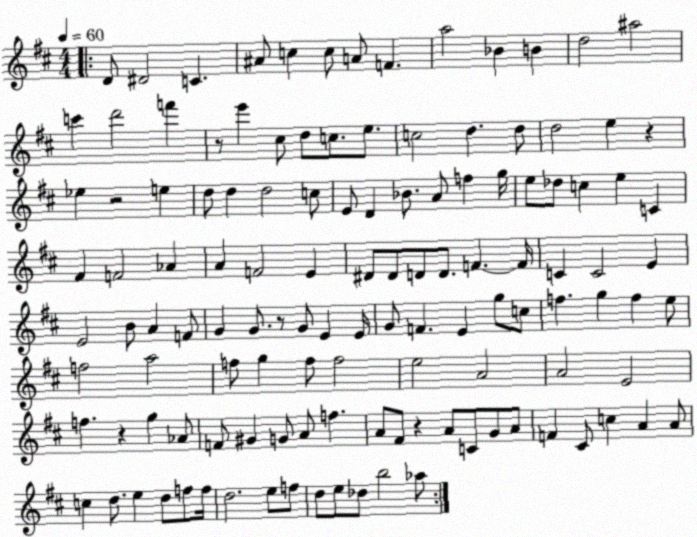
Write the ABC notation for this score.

X:1
T:
M:4/4
L:1/8
Q:1/4=60
K:D
|: D ^D4 =C3 | ^A =c2 =c =A =F3 | a4 _B2 =B2 | d4 ^a4 |
=c'2 d'4 =f'2 | z e'2 c d =c3/2 e3/2 | =c4 d3 d | d4 e2 z2 |
_e2 z4 =e2 | d d2 d4 =c | E D2 _B3/2 A =f2 g/2 | e _d =c2 e2 =C2 |
F2 =F4 _A2 | A2 =F4 E2 | ^D ^D =D =D3/2 =F3- =F/2 | =C2 =C4 E2 |
E4 B A2 =F | G2 G3/2 z G E2 E/2 | G =F3 E2 g =c | =f3 g2 =f2 e |
=f4 a4 | =f g2 =f =f4 | e4 A4 | A4 E4 |
=f3 z2 g2 _A | =F ^G2 =G A =f3 | A F z2 A =C G A | =F2 C =c2 A2 A |
=c2 d3/2 e2 d =f =f/2 | d6 e =f | d e _d b4 _a :|